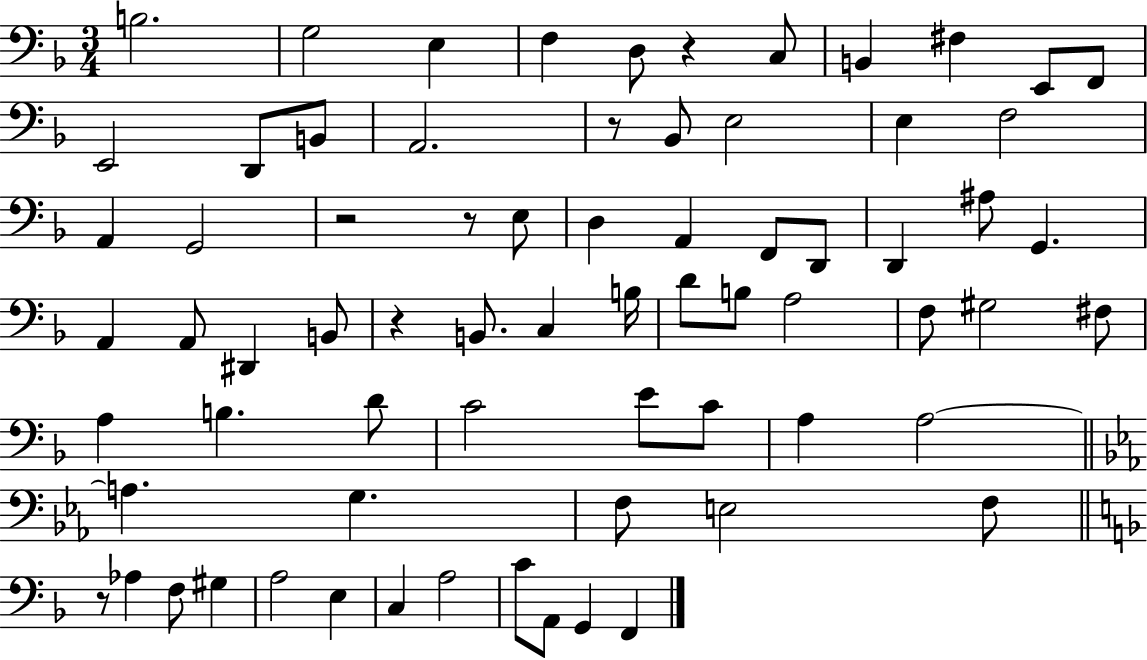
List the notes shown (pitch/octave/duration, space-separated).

B3/h. G3/h E3/q F3/q D3/e R/q C3/e B2/q F#3/q E2/e F2/e E2/h D2/e B2/e A2/h. R/e Bb2/e E3/h E3/q F3/h A2/q G2/h R/h R/e E3/e D3/q A2/q F2/e D2/e D2/q A#3/e G2/q. A2/q A2/e D#2/q B2/e R/q B2/e. C3/q B3/s D4/e B3/e A3/h F3/e G#3/h F#3/e A3/q B3/q. D4/e C4/h E4/e C4/e A3/q A3/h A3/q. G3/q. F3/e E3/h F3/e R/e Ab3/q F3/e G#3/q A3/h E3/q C3/q A3/h C4/e A2/e G2/q F2/q